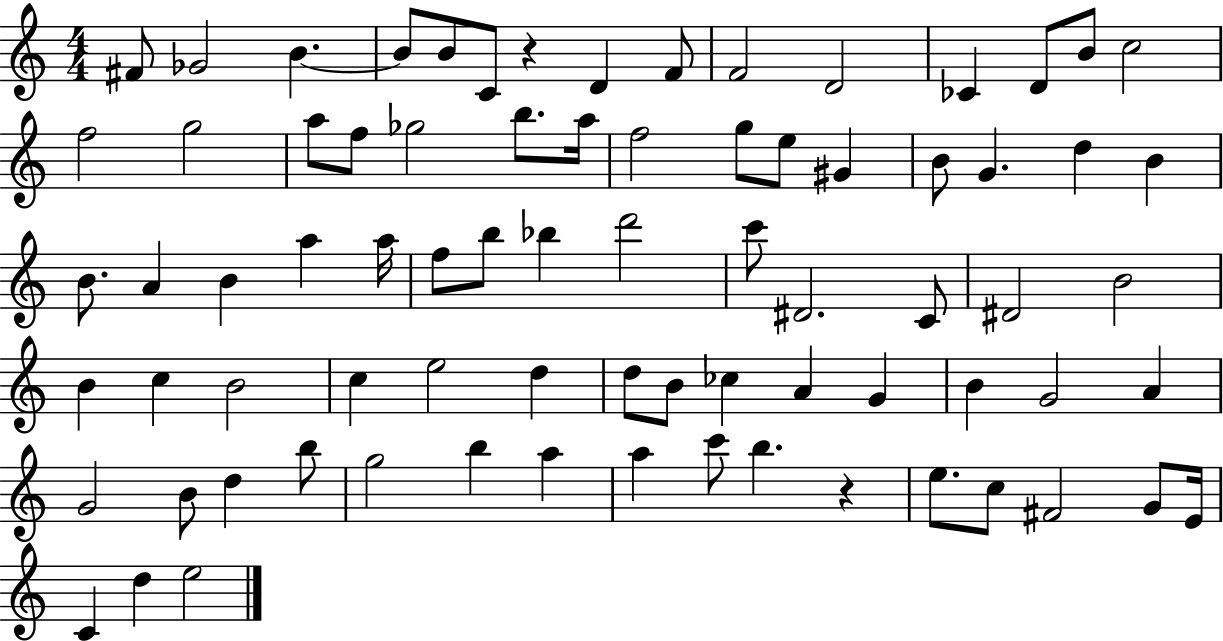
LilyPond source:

{
  \clef treble
  \numericTimeSignature
  \time 4/4
  \key c \major
  fis'8 ges'2 b'4.~ | b'8 b'8 c'8 r4 d'4 f'8 | f'2 d'2 | ces'4 d'8 b'8 c''2 | \break f''2 g''2 | a''8 f''8 ges''2 b''8. a''16 | f''2 g''8 e''8 gis'4 | b'8 g'4. d''4 b'4 | \break b'8. a'4 b'4 a''4 a''16 | f''8 b''8 bes''4 d'''2 | c'''8 dis'2. c'8 | dis'2 b'2 | \break b'4 c''4 b'2 | c''4 e''2 d''4 | d''8 b'8 ces''4 a'4 g'4 | b'4 g'2 a'4 | \break g'2 b'8 d''4 b''8 | g''2 b''4 a''4 | a''4 c'''8 b''4. r4 | e''8. c''8 fis'2 g'8 e'16 | \break c'4 d''4 e''2 | \bar "|."
}